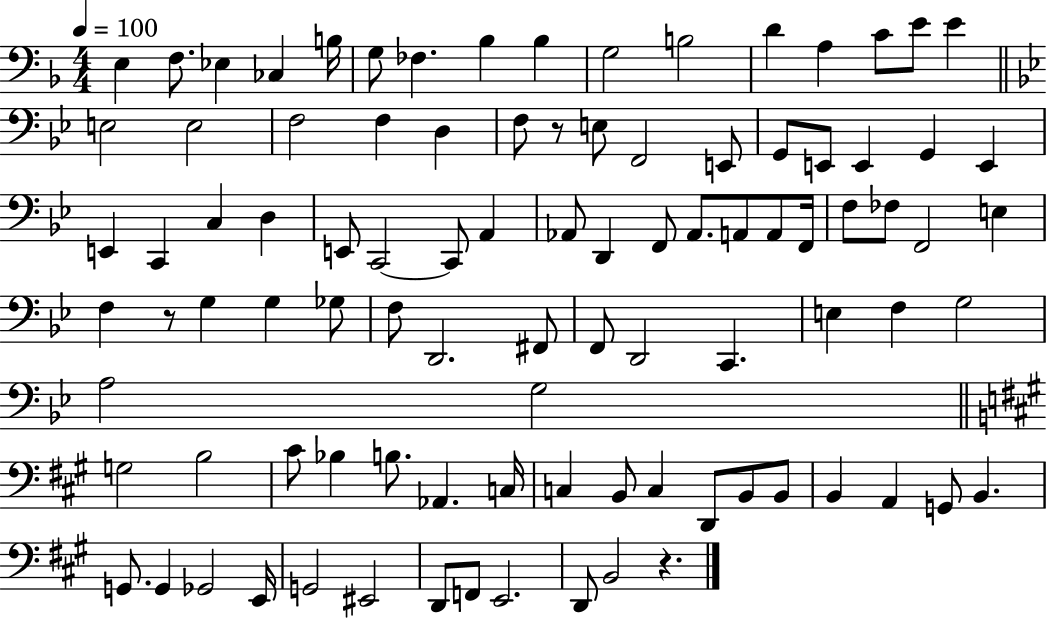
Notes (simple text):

E3/q F3/e. Eb3/q Cb3/q B3/s G3/e Fb3/q. Bb3/q Bb3/q G3/h B3/h D4/q A3/q C4/e E4/e E4/q E3/h E3/h F3/h F3/q D3/q F3/e R/e E3/e F2/h E2/e G2/e E2/e E2/q G2/q E2/q E2/q C2/q C3/q D3/q E2/e C2/h C2/e A2/q Ab2/e D2/q F2/e Ab2/e. A2/e A2/e F2/s F3/e Fb3/e F2/h E3/q F3/q R/e G3/q G3/q Gb3/e F3/e D2/h. F#2/e F2/e D2/h C2/q. E3/q F3/q G3/h A3/h G3/h G3/h B3/h C#4/e Bb3/q B3/e. Ab2/q. C3/s C3/q B2/e C3/q D2/e B2/e B2/e B2/q A2/q G2/e B2/q. G2/e. G2/q Gb2/h E2/s G2/h E#2/h D2/e F2/e E2/h. D2/e B2/h R/q.